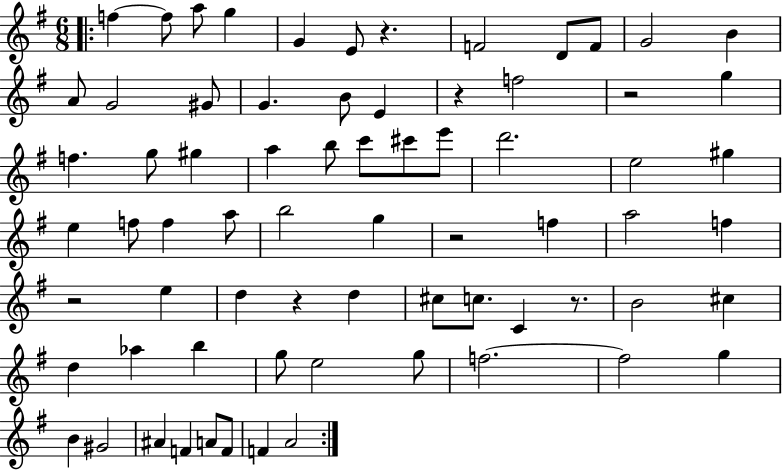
{
  \clef treble
  \numericTimeSignature
  \time 6/8
  \key g \major
  \repeat volta 2 { \bar ".|:" f''4~ f''8 a''8 g''4 | g'4 e'8 r4. | f'2 d'8 f'8 | g'2 b'4 | \break a'8 g'2 gis'8 | g'4. b'8 e'4 | r4 f''2 | r2 g''4 | \break f''4. g''8 gis''4 | a''4 b''8 c'''8 cis'''8 e'''8 | d'''2. | e''2 gis''4 | \break e''4 f''8 f''4 a''8 | b''2 g''4 | r2 f''4 | a''2 f''4 | \break r2 e''4 | d''4 r4 d''4 | cis''8 c''8. c'4 r8. | b'2 cis''4 | \break d''4 aes''4 b''4 | g''8 e''2 g''8 | f''2.~ | f''2 g''4 | \break b'4 gis'2 | ais'4 f'4 a'8 f'8 | f'4 a'2 | }
}